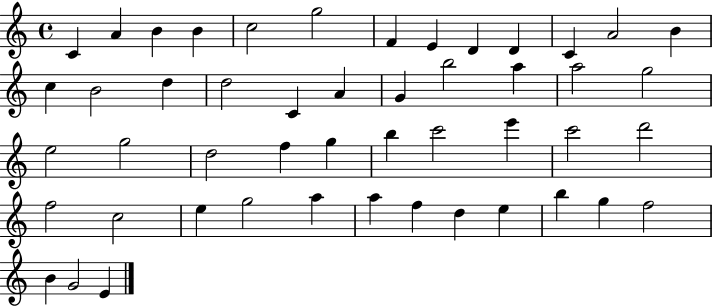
{
  \clef treble
  \time 4/4
  \defaultTimeSignature
  \key c \major
  c'4 a'4 b'4 b'4 | c''2 g''2 | f'4 e'4 d'4 d'4 | c'4 a'2 b'4 | \break c''4 b'2 d''4 | d''2 c'4 a'4 | g'4 b''2 a''4 | a''2 g''2 | \break e''2 g''2 | d''2 f''4 g''4 | b''4 c'''2 e'''4 | c'''2 d'''2 | \break f''2 c''2 | e''4 g''2 a''4 | a''4 f''4 d''4 e''4 | b''4 g''4 f''2 | \break b'4 g'2 e'4 | \bar "|."
}